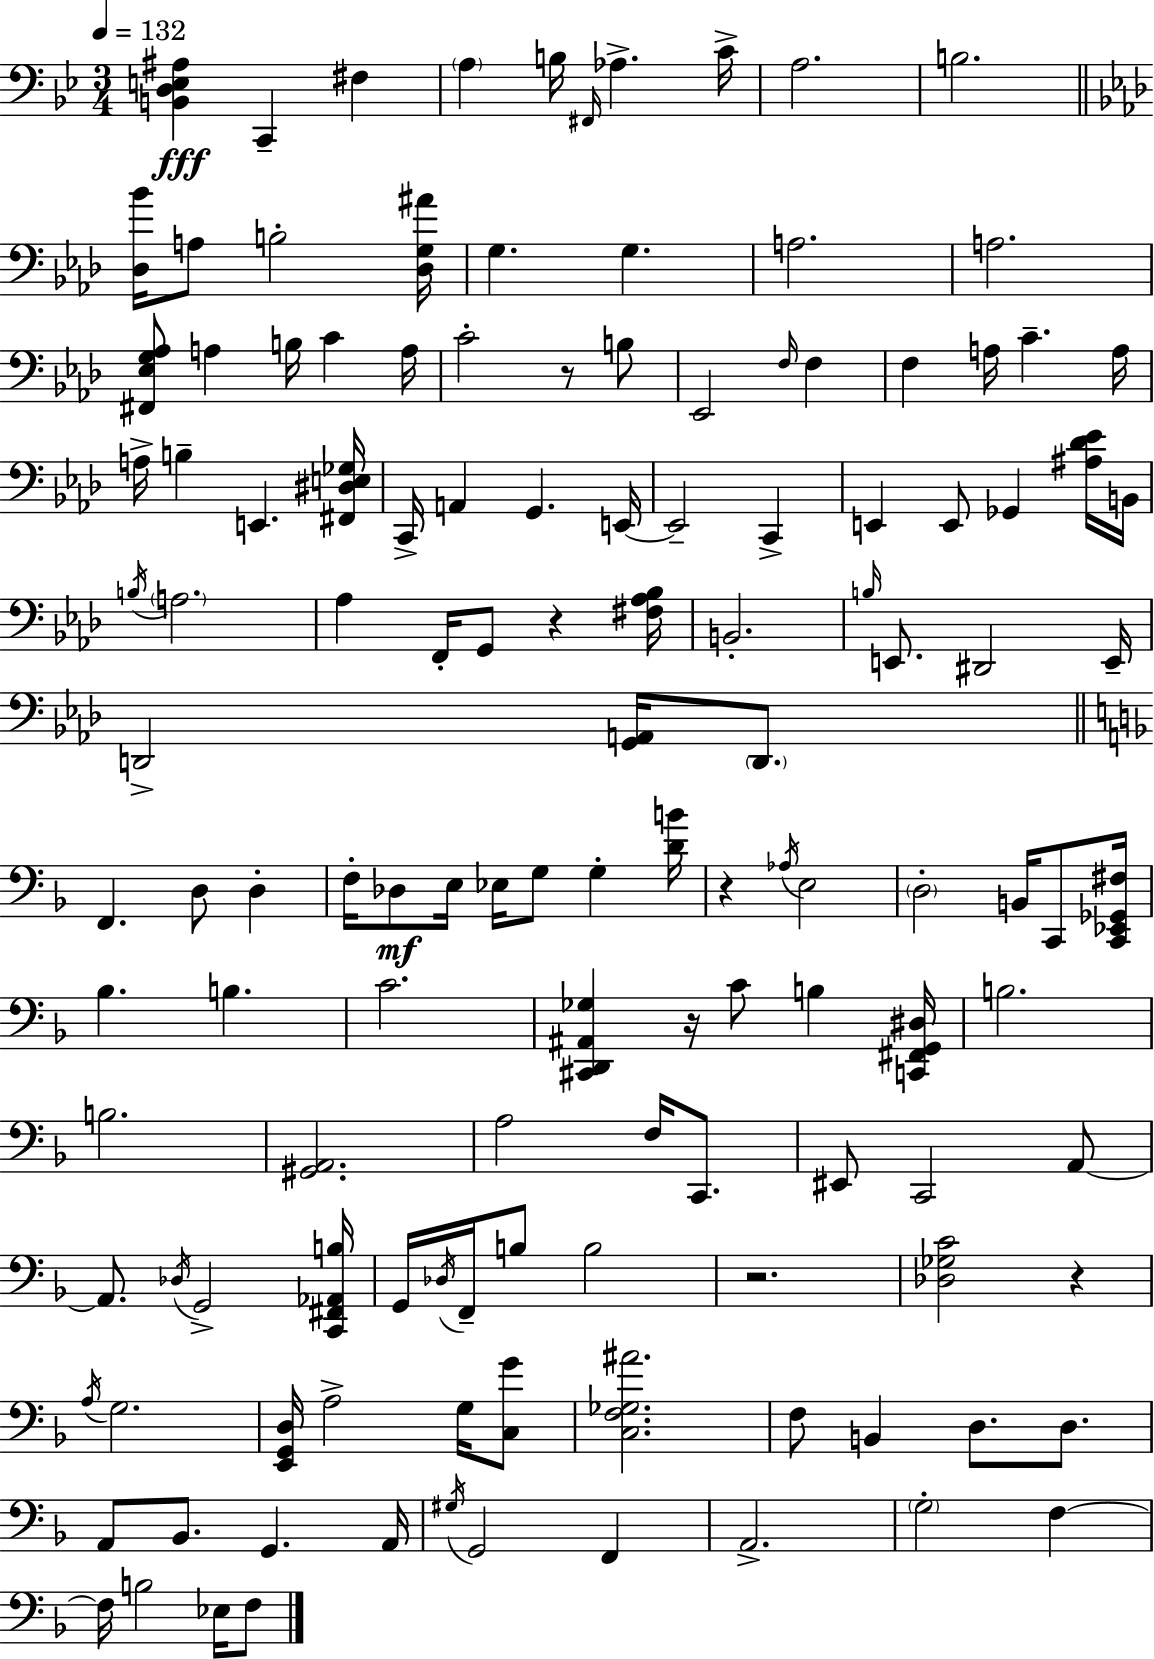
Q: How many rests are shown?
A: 6